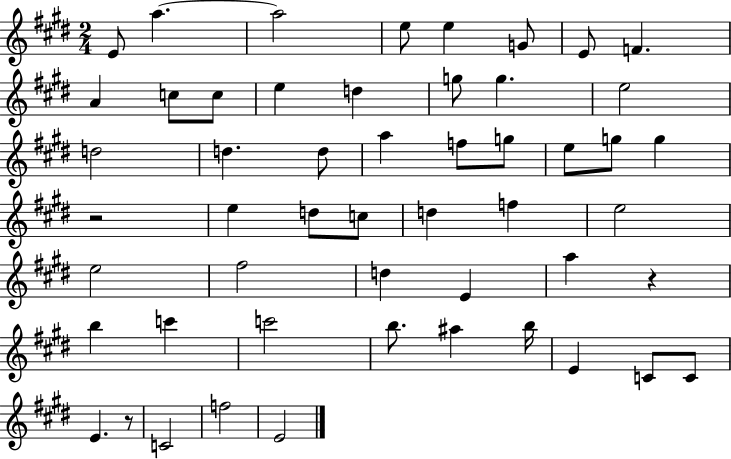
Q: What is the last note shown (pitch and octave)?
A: E4